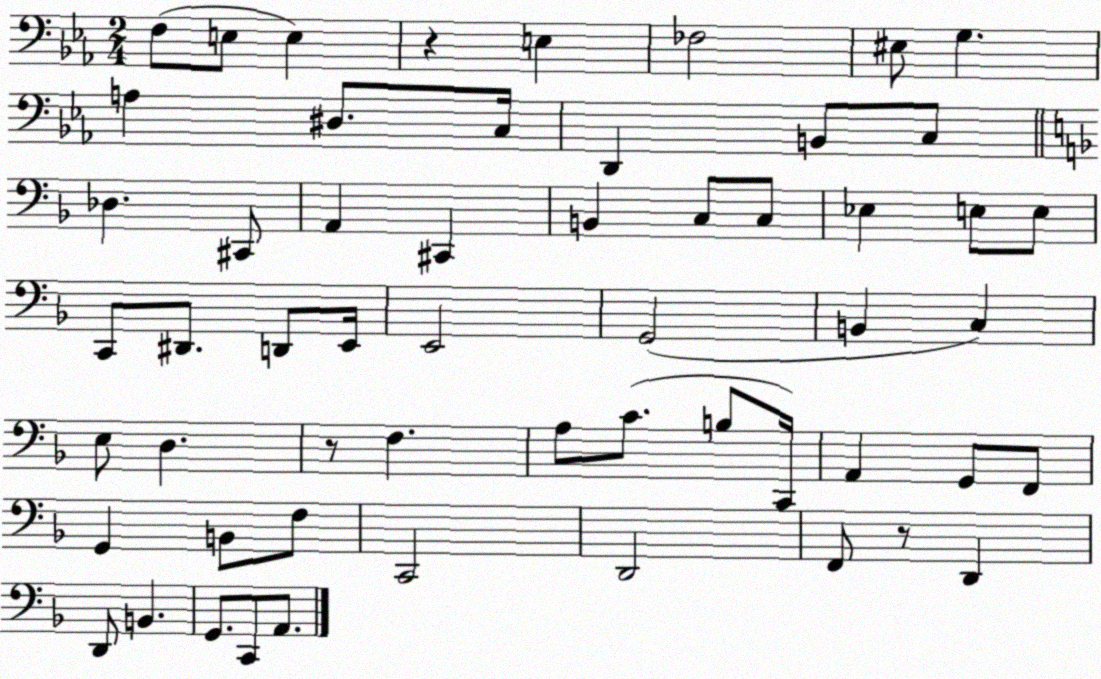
X:1
T:
M:2/4
L:1/8
K:Eb clef=bass
(F, =E, =E,2) | z2 =E,2 | _F,4 | ^E, G,3 |
=A,2 ^D,3/2 C,/2 | D,,2 =B,, C, ||
K:Dm clef=bass
_D,3 ^C,, | A,,2 ^C,,2 | =B,,2 C, C, | _E,2 =E, =E, |
C,, ^D,,3/2 =D,, E,,/2 | E,,4 | (G,,4 | =B,,2 C,2) |
E, D,3 | z F,3 | A, (C3/2 =B, C,,/2) | A,,2 G,, F,, |
G,,2 =B,, F, | C,,4 | D,,4 | F,, z D,,2 |
D,, =B,,3 | G,,3/2 C,, A,,3/2 |]